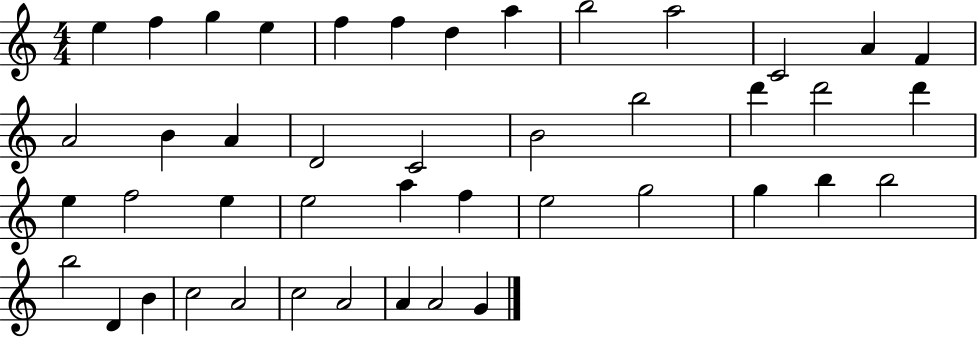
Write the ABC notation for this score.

X:1
T:
M:4/4
L:1/8
K:C
e2 f2 g2 e2 | f2 f2 d2 a2 | b4 a4 | C4 A2 F2 |
A4 B2 A2 | D4 C4 | B4 b4 | d'2 d'4 d'2 |
e2 f4 e2 | e4 a2 f2 | e4 g4 | g2 b2 b4 |
b4 D2 B2 | c4 A4 | c4 A4 | A2 A4 G2 |]